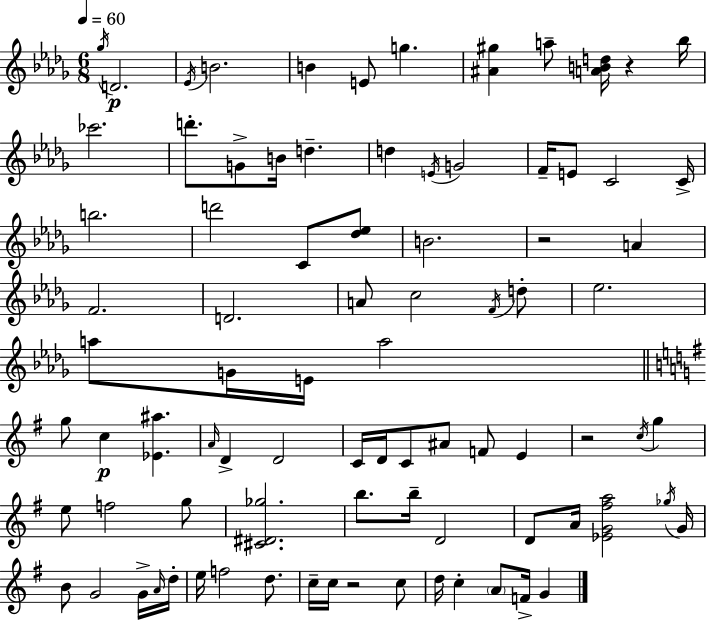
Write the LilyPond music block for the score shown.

{
  \clef treble
  \numericTimeSignature
  \time 6/8
  \key bes \minor
  \tempo 4 = 60
  \acciaccatura { ges''16 }\p d'2. | \acciaccatura { ees'16 } b'2. | b'4 e'8 g''4. | <ais' gis''>4 a''8-- <a' b' d''>16 r4 bes''16 | \break ces'''2. | d'''8.-. g'8-> b'16 d''4.-- | d''4 \acciaccatura { e'16 } g'2 | f'16-- e'8 c'2 c'16-> | \break b''2. | d'''2 c'8 <des'' ees''>8 | b'2. | r2 a'4 | \break f'2. | d'2. | a'8 c''2 \acciaccatura { f'16 } d''8-. | ees''2. | \break a''8 g'16 e'16 a''2 | \bar "||" \break \key g \major g''8 c''4\p <ees' ais''>4. | \grace { a'16 } d'4-> d'2 | c'16 d'16 c'8 ais'8 f'8 e'4 | r2 \acciaccatura { c''16 } g''4 | \break e''8 f''2 g''8 | <cis' dis' ges''>2. | b''8. b''16-- d'2 | d'8 a'16 <ees' g' fis'' a''>2 \acciaccatura { ges''16 } g'16 | \break b'8 g'2 g'16-> \grace { a'16 } d''16-. | e''16 f''2 d''8. | c''16-- c''16 r2 c''8 | d''16 c''4-. \parenthesize a'8 f'16-> g'4 | \break \bar "|."
}